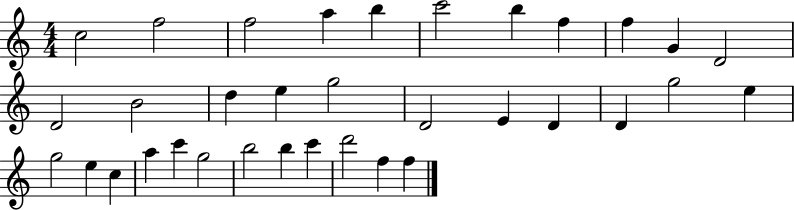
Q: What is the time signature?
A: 4/4